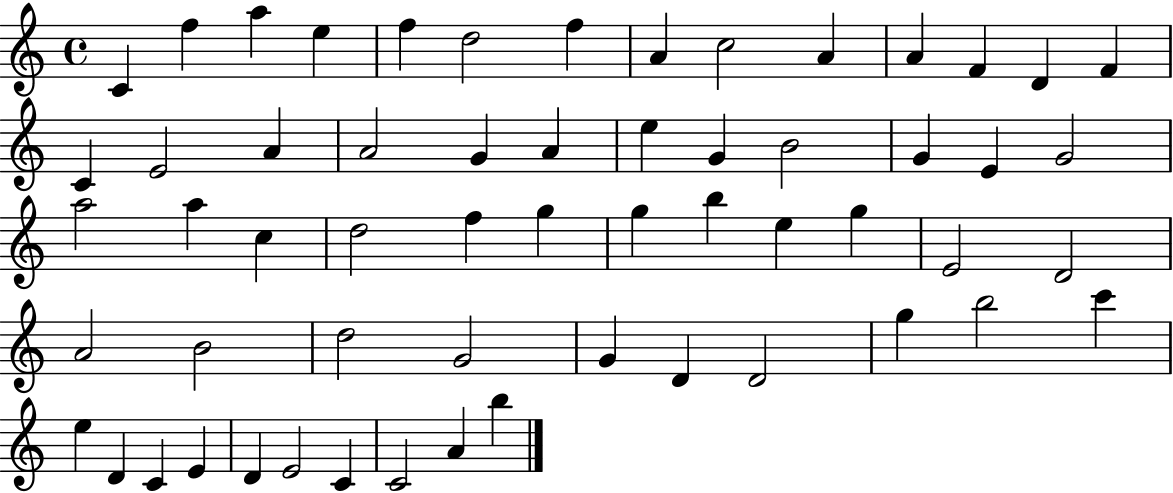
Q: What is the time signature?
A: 4/4